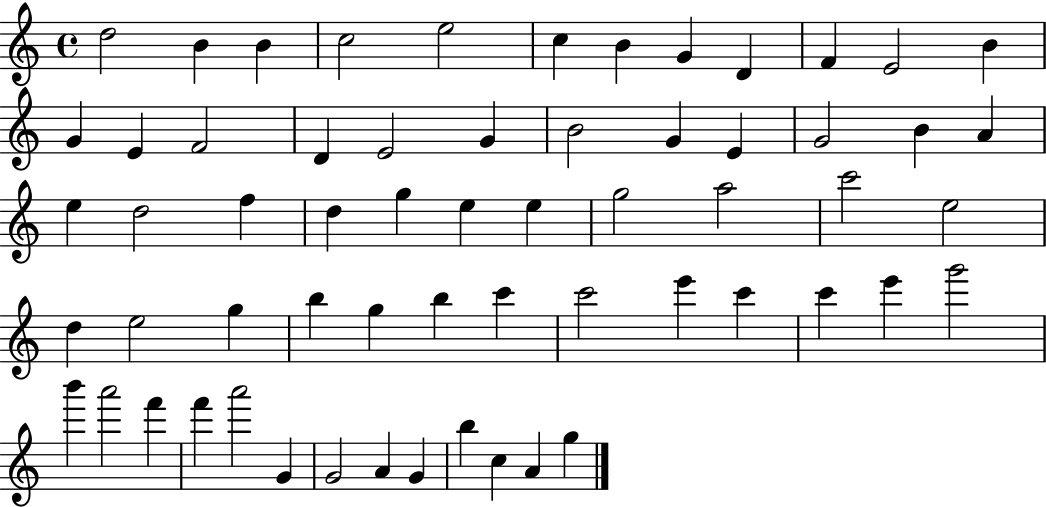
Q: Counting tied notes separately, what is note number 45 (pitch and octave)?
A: C6